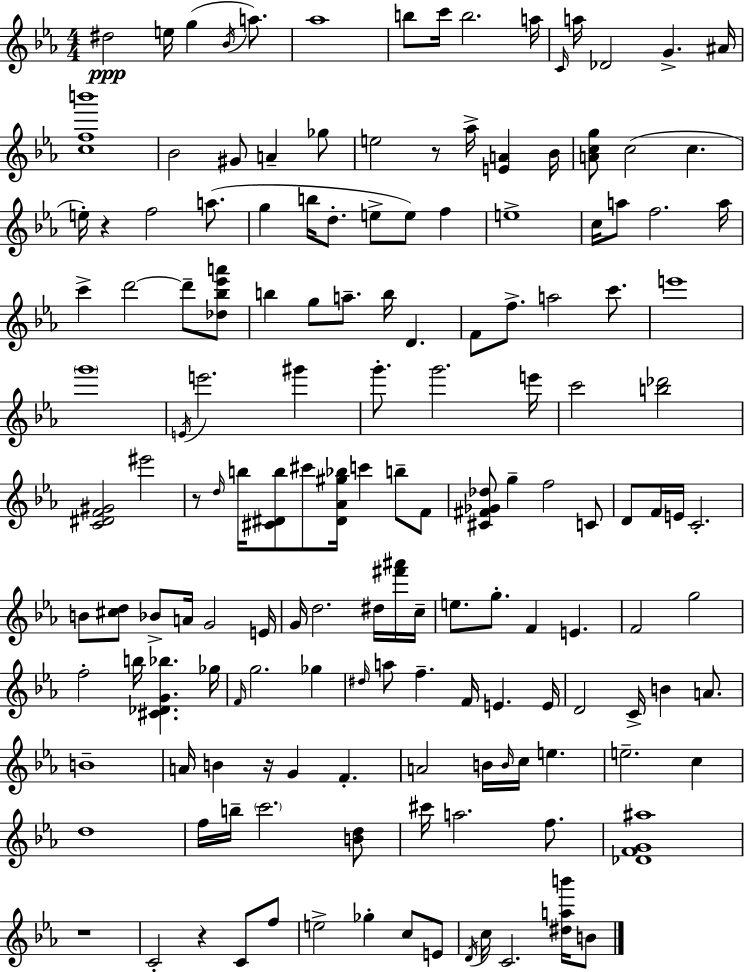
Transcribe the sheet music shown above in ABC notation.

X:1
T:
M:4/4
L:1/8
K:Cm
!ppp!^d4 =e/2 (g2 {/B/2} =a3/2) | a8 | =b c'/2 =b6 =a/2 | {C/2} =a/2 _D4 !accent!G3 ^A/2 |
[cf=b']8 | B4 ^G !tenuto!=A2 _g | =e4 z !accent!a/2 [=E=A]2 B/2 | [=Acg] (c4 c3 |
.=e/2) z2 f4 (=a3/2 | g2 =b/2 .d3/2 !accent!=e =e) f2 | !accent!=e8 | c/2 =a f6 =a/2 |
!accent!c'2 d'4- !tenuto!d' [_dbe'=a'] | =b2 g !tenuto!=a3/2 =b/2 D3 | F !accent!f3/2 =a4 c'3/2 | =e'8 |
g'8 | {/=E/2} =e'6 ^g'2 | .g'3/2 g'6 =e'/2 | c'4 [=b_d']4 |
[C^DF^G]4 ^e'4 | z {d/2} =b/2 [^C^D=b] ^c' [^DA^g_b]/2 =c'2 !tenuto!=b F | [^C^F_G_d] !tenuto!=g2 =f4 =C | D F/2 =E/2 .C6 |
=B [^cd] !accent!_B =A/2 G4 =E/2 | G/2 d6 ^d/2 [^f'^a']/2 !tenuto!c/2 | =e3/2 .g3/2 F2 =E3 | F4 g4 |
.f4 =b/2 [^C_DG_b]3 _g/2 | {F/2} g6 _g2 | {^d/2} =a !tenuto!f3 F/2 =E3 =E/2 | D4 !accent!C/2 =B2 =A3/2 |
!tenuto!=B8 | =A/2 =B2 z/2 G2 .F3 | =A4 =B/2 {=B/2} c/2 =e3 | !tenuto!=e6 c2 |
d8 | f/2 !tenuto!=b/2 c'6 [=Bd] | ^c'/2 =a6 f3/2 | [_DFG^a]8 |
z8 | .C4 z2 C f | !accent!=e4 ._g2 c =E | {/D/2} c/2 C6 [^d=a=b']/2 =B |]